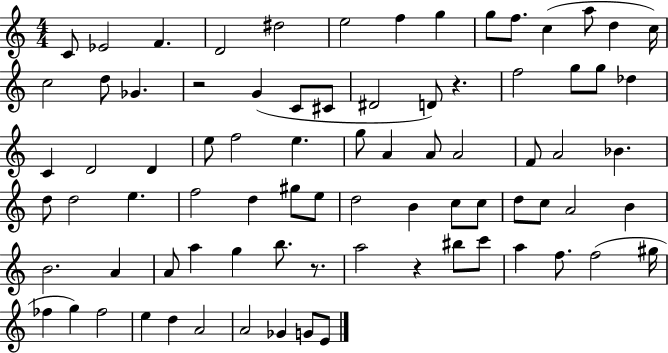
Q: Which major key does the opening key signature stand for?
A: C major